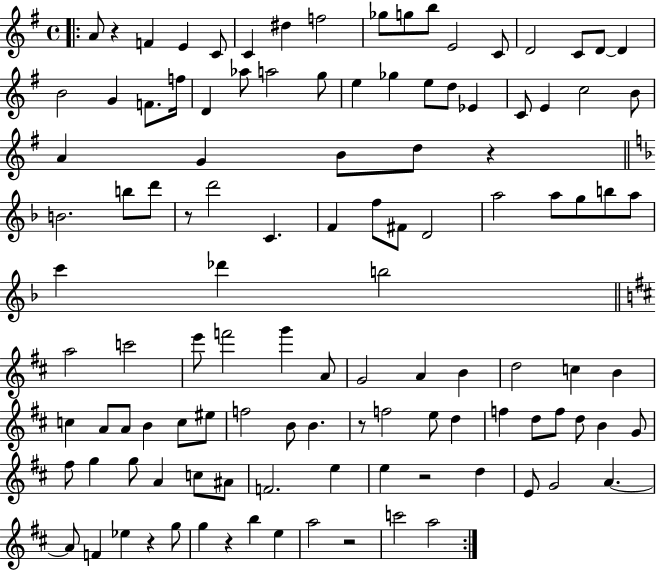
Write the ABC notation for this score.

X:1
T:
M:C
L:1/8
K:G
|: A z2 =F2 E2 C | C2 ^d2 =f4 | _g =g b E4 C | D4 C D- D2 |
B4 G2 =F3/2 =f/2 | D2 _a =a4 g | e2 _g2 e d _E2 | C E2 c4 B |
A2 G2 B d z2 ||
K:Dm
=B6 =b d' | z d'4 C3 | F2 f ^F D4 | a4 a g =b a |
c'2 _d'2 =b4 ||
K:D
a4 =c'4 | e' =f'4 g'2 A | G4 A2 B2 | d4 =c2 B2 |
=c2 A A B2 =c ^e | =f4 B B3 | z =f4 e d2 | =f2 d =f d B2 G |
f g2 g A2 =c ^A | =F6 e2 | e2 z4 d2 | E G4 A3- |
A =F2 _e2 z2 g | g2 z2 b2 e2 | a4 z4 | =c'4 a4 :|